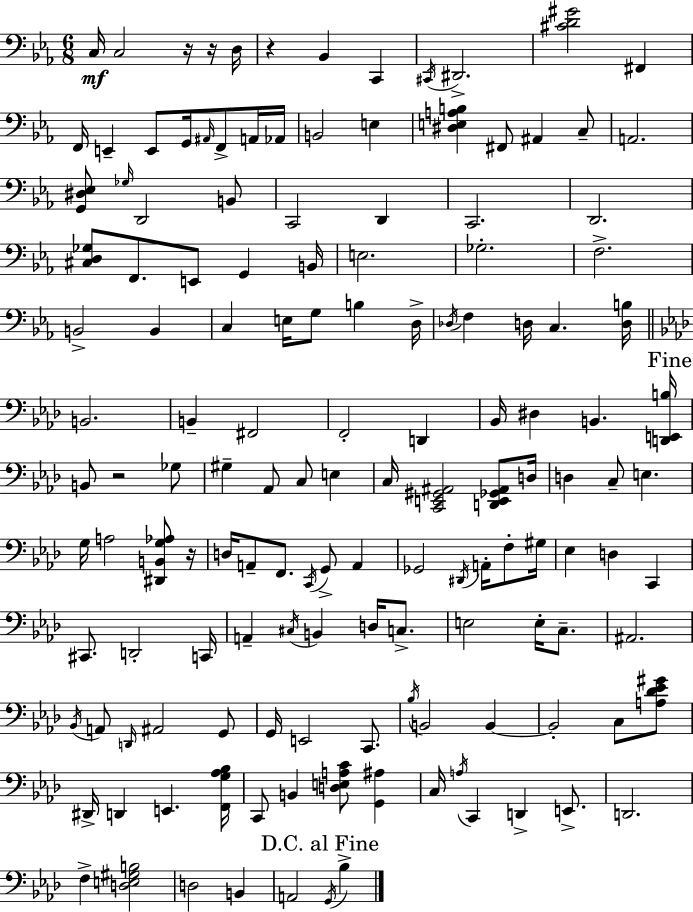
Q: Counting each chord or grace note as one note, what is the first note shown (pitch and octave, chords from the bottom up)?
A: C3